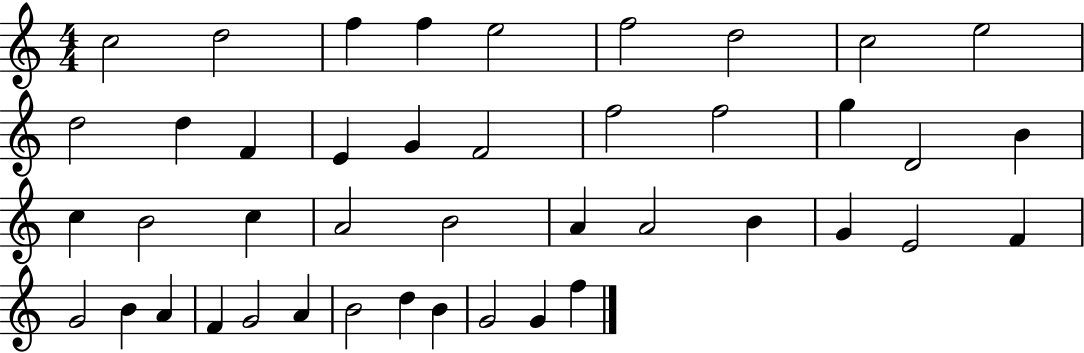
{
  \clef treble
  \numericTimeSignature
  \time 4/4
  \key c \major
  c''2 d''2 | f''4 f''4 e''2 | f''2 d''2 | c''2 e''2 | \break d''2 d''4 f'4 | e'4 g'4 f'2 | f''2 f''2 | g''4 d'2 b'4 | \break c''4 b'2 c''4 | a'2 b'2 | a'4 a'2 b'4 | g'4 e'2 f'4 | \break g'2 b'4 a'4 | f'4 g'2 a'4 | b'2 d''4 b'4 | g'2 g'4 f''4 | \break \bar "|."
}